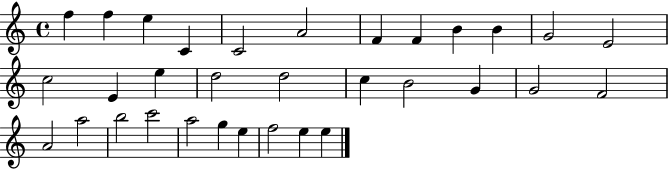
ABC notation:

X:1
T:
M:C
L:1/8
K:C
f2 f2 e2 C2 | C4 A4 | F2 F2 B2 B2 | G4 E4 |
c4 E2 e2 | d4 d4 | c2 B4 G2 | G4 F4 |
A4 a4 | b4 c'4 | a4 g2 e2 | f4 e2 e2 |]